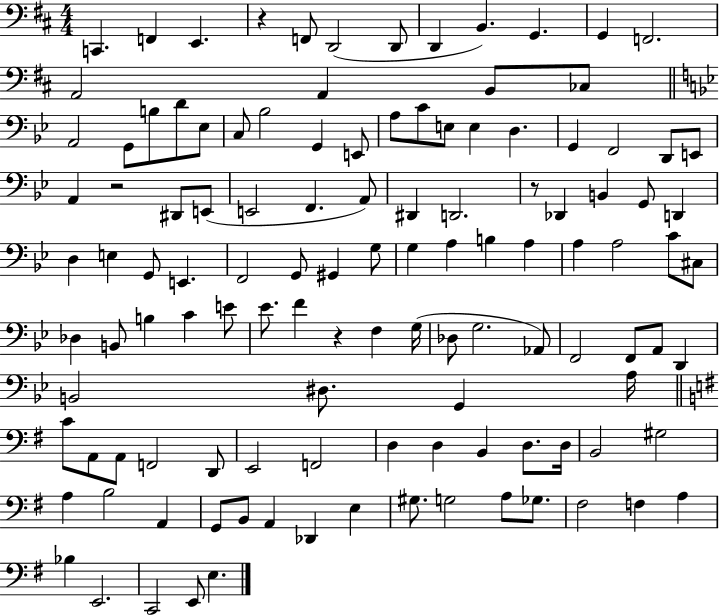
C2/q. F2/q E2/q. R/q F2/e D2/h D2/e D2/q B2/q. G2/q. G2/q F2/h. A2/h A2/q B2/e Cb3/e A2/h G2/e B3/e D4/e Eb3/e C3/e Bb3/h G2/q E2/e A3/e C4/e E3/e E3/q D3/q. G2/q F2/h D2/e E2/e A2/q R/h D#2/e E2/e E2/h F2/q. A2/e D#2/q D2/h. R/e Db2/q B2/q G2/e D2/q D3/q E3/q G2/e E2/q. F2/h G2/e G#2/q G3/e G3/q A3/q B3/q A3/q A3/q A3/h C4/e C#3/e Db3/q B2/e B3/q C4/q E4/e Eb4/e. F4/q R/q F3/q G3/s Db3/e G3/h. Ab2/e F2/h F2/e A2/e D2/q B2/h D#3/e. G2/q A3/s C4/e A2/e A2/e F2/h D2/e E2/h F2/h D3/q D3/q B2/q D3/e. D3/s B2/h G#3/h A3/q B3/h A2/q G2/e B2/e A2/q Db2/q E3/q G#3/e. G3/h A3/e Gb3/e. F#3/h F3/q A3/q Bb3/q E2/h. C2/h E2/e E3/q.